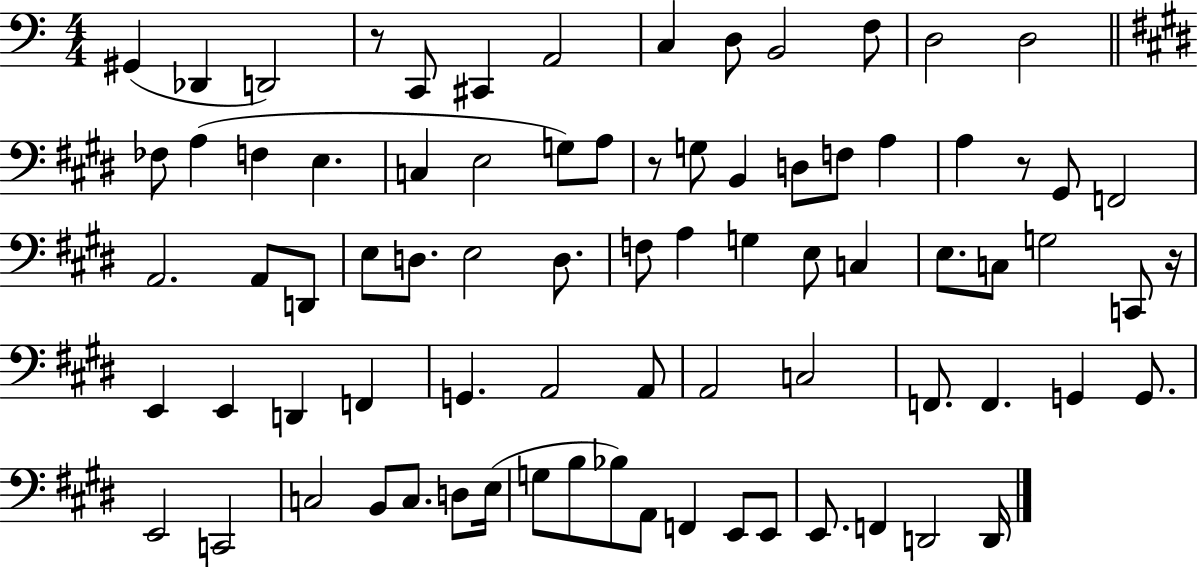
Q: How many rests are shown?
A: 4